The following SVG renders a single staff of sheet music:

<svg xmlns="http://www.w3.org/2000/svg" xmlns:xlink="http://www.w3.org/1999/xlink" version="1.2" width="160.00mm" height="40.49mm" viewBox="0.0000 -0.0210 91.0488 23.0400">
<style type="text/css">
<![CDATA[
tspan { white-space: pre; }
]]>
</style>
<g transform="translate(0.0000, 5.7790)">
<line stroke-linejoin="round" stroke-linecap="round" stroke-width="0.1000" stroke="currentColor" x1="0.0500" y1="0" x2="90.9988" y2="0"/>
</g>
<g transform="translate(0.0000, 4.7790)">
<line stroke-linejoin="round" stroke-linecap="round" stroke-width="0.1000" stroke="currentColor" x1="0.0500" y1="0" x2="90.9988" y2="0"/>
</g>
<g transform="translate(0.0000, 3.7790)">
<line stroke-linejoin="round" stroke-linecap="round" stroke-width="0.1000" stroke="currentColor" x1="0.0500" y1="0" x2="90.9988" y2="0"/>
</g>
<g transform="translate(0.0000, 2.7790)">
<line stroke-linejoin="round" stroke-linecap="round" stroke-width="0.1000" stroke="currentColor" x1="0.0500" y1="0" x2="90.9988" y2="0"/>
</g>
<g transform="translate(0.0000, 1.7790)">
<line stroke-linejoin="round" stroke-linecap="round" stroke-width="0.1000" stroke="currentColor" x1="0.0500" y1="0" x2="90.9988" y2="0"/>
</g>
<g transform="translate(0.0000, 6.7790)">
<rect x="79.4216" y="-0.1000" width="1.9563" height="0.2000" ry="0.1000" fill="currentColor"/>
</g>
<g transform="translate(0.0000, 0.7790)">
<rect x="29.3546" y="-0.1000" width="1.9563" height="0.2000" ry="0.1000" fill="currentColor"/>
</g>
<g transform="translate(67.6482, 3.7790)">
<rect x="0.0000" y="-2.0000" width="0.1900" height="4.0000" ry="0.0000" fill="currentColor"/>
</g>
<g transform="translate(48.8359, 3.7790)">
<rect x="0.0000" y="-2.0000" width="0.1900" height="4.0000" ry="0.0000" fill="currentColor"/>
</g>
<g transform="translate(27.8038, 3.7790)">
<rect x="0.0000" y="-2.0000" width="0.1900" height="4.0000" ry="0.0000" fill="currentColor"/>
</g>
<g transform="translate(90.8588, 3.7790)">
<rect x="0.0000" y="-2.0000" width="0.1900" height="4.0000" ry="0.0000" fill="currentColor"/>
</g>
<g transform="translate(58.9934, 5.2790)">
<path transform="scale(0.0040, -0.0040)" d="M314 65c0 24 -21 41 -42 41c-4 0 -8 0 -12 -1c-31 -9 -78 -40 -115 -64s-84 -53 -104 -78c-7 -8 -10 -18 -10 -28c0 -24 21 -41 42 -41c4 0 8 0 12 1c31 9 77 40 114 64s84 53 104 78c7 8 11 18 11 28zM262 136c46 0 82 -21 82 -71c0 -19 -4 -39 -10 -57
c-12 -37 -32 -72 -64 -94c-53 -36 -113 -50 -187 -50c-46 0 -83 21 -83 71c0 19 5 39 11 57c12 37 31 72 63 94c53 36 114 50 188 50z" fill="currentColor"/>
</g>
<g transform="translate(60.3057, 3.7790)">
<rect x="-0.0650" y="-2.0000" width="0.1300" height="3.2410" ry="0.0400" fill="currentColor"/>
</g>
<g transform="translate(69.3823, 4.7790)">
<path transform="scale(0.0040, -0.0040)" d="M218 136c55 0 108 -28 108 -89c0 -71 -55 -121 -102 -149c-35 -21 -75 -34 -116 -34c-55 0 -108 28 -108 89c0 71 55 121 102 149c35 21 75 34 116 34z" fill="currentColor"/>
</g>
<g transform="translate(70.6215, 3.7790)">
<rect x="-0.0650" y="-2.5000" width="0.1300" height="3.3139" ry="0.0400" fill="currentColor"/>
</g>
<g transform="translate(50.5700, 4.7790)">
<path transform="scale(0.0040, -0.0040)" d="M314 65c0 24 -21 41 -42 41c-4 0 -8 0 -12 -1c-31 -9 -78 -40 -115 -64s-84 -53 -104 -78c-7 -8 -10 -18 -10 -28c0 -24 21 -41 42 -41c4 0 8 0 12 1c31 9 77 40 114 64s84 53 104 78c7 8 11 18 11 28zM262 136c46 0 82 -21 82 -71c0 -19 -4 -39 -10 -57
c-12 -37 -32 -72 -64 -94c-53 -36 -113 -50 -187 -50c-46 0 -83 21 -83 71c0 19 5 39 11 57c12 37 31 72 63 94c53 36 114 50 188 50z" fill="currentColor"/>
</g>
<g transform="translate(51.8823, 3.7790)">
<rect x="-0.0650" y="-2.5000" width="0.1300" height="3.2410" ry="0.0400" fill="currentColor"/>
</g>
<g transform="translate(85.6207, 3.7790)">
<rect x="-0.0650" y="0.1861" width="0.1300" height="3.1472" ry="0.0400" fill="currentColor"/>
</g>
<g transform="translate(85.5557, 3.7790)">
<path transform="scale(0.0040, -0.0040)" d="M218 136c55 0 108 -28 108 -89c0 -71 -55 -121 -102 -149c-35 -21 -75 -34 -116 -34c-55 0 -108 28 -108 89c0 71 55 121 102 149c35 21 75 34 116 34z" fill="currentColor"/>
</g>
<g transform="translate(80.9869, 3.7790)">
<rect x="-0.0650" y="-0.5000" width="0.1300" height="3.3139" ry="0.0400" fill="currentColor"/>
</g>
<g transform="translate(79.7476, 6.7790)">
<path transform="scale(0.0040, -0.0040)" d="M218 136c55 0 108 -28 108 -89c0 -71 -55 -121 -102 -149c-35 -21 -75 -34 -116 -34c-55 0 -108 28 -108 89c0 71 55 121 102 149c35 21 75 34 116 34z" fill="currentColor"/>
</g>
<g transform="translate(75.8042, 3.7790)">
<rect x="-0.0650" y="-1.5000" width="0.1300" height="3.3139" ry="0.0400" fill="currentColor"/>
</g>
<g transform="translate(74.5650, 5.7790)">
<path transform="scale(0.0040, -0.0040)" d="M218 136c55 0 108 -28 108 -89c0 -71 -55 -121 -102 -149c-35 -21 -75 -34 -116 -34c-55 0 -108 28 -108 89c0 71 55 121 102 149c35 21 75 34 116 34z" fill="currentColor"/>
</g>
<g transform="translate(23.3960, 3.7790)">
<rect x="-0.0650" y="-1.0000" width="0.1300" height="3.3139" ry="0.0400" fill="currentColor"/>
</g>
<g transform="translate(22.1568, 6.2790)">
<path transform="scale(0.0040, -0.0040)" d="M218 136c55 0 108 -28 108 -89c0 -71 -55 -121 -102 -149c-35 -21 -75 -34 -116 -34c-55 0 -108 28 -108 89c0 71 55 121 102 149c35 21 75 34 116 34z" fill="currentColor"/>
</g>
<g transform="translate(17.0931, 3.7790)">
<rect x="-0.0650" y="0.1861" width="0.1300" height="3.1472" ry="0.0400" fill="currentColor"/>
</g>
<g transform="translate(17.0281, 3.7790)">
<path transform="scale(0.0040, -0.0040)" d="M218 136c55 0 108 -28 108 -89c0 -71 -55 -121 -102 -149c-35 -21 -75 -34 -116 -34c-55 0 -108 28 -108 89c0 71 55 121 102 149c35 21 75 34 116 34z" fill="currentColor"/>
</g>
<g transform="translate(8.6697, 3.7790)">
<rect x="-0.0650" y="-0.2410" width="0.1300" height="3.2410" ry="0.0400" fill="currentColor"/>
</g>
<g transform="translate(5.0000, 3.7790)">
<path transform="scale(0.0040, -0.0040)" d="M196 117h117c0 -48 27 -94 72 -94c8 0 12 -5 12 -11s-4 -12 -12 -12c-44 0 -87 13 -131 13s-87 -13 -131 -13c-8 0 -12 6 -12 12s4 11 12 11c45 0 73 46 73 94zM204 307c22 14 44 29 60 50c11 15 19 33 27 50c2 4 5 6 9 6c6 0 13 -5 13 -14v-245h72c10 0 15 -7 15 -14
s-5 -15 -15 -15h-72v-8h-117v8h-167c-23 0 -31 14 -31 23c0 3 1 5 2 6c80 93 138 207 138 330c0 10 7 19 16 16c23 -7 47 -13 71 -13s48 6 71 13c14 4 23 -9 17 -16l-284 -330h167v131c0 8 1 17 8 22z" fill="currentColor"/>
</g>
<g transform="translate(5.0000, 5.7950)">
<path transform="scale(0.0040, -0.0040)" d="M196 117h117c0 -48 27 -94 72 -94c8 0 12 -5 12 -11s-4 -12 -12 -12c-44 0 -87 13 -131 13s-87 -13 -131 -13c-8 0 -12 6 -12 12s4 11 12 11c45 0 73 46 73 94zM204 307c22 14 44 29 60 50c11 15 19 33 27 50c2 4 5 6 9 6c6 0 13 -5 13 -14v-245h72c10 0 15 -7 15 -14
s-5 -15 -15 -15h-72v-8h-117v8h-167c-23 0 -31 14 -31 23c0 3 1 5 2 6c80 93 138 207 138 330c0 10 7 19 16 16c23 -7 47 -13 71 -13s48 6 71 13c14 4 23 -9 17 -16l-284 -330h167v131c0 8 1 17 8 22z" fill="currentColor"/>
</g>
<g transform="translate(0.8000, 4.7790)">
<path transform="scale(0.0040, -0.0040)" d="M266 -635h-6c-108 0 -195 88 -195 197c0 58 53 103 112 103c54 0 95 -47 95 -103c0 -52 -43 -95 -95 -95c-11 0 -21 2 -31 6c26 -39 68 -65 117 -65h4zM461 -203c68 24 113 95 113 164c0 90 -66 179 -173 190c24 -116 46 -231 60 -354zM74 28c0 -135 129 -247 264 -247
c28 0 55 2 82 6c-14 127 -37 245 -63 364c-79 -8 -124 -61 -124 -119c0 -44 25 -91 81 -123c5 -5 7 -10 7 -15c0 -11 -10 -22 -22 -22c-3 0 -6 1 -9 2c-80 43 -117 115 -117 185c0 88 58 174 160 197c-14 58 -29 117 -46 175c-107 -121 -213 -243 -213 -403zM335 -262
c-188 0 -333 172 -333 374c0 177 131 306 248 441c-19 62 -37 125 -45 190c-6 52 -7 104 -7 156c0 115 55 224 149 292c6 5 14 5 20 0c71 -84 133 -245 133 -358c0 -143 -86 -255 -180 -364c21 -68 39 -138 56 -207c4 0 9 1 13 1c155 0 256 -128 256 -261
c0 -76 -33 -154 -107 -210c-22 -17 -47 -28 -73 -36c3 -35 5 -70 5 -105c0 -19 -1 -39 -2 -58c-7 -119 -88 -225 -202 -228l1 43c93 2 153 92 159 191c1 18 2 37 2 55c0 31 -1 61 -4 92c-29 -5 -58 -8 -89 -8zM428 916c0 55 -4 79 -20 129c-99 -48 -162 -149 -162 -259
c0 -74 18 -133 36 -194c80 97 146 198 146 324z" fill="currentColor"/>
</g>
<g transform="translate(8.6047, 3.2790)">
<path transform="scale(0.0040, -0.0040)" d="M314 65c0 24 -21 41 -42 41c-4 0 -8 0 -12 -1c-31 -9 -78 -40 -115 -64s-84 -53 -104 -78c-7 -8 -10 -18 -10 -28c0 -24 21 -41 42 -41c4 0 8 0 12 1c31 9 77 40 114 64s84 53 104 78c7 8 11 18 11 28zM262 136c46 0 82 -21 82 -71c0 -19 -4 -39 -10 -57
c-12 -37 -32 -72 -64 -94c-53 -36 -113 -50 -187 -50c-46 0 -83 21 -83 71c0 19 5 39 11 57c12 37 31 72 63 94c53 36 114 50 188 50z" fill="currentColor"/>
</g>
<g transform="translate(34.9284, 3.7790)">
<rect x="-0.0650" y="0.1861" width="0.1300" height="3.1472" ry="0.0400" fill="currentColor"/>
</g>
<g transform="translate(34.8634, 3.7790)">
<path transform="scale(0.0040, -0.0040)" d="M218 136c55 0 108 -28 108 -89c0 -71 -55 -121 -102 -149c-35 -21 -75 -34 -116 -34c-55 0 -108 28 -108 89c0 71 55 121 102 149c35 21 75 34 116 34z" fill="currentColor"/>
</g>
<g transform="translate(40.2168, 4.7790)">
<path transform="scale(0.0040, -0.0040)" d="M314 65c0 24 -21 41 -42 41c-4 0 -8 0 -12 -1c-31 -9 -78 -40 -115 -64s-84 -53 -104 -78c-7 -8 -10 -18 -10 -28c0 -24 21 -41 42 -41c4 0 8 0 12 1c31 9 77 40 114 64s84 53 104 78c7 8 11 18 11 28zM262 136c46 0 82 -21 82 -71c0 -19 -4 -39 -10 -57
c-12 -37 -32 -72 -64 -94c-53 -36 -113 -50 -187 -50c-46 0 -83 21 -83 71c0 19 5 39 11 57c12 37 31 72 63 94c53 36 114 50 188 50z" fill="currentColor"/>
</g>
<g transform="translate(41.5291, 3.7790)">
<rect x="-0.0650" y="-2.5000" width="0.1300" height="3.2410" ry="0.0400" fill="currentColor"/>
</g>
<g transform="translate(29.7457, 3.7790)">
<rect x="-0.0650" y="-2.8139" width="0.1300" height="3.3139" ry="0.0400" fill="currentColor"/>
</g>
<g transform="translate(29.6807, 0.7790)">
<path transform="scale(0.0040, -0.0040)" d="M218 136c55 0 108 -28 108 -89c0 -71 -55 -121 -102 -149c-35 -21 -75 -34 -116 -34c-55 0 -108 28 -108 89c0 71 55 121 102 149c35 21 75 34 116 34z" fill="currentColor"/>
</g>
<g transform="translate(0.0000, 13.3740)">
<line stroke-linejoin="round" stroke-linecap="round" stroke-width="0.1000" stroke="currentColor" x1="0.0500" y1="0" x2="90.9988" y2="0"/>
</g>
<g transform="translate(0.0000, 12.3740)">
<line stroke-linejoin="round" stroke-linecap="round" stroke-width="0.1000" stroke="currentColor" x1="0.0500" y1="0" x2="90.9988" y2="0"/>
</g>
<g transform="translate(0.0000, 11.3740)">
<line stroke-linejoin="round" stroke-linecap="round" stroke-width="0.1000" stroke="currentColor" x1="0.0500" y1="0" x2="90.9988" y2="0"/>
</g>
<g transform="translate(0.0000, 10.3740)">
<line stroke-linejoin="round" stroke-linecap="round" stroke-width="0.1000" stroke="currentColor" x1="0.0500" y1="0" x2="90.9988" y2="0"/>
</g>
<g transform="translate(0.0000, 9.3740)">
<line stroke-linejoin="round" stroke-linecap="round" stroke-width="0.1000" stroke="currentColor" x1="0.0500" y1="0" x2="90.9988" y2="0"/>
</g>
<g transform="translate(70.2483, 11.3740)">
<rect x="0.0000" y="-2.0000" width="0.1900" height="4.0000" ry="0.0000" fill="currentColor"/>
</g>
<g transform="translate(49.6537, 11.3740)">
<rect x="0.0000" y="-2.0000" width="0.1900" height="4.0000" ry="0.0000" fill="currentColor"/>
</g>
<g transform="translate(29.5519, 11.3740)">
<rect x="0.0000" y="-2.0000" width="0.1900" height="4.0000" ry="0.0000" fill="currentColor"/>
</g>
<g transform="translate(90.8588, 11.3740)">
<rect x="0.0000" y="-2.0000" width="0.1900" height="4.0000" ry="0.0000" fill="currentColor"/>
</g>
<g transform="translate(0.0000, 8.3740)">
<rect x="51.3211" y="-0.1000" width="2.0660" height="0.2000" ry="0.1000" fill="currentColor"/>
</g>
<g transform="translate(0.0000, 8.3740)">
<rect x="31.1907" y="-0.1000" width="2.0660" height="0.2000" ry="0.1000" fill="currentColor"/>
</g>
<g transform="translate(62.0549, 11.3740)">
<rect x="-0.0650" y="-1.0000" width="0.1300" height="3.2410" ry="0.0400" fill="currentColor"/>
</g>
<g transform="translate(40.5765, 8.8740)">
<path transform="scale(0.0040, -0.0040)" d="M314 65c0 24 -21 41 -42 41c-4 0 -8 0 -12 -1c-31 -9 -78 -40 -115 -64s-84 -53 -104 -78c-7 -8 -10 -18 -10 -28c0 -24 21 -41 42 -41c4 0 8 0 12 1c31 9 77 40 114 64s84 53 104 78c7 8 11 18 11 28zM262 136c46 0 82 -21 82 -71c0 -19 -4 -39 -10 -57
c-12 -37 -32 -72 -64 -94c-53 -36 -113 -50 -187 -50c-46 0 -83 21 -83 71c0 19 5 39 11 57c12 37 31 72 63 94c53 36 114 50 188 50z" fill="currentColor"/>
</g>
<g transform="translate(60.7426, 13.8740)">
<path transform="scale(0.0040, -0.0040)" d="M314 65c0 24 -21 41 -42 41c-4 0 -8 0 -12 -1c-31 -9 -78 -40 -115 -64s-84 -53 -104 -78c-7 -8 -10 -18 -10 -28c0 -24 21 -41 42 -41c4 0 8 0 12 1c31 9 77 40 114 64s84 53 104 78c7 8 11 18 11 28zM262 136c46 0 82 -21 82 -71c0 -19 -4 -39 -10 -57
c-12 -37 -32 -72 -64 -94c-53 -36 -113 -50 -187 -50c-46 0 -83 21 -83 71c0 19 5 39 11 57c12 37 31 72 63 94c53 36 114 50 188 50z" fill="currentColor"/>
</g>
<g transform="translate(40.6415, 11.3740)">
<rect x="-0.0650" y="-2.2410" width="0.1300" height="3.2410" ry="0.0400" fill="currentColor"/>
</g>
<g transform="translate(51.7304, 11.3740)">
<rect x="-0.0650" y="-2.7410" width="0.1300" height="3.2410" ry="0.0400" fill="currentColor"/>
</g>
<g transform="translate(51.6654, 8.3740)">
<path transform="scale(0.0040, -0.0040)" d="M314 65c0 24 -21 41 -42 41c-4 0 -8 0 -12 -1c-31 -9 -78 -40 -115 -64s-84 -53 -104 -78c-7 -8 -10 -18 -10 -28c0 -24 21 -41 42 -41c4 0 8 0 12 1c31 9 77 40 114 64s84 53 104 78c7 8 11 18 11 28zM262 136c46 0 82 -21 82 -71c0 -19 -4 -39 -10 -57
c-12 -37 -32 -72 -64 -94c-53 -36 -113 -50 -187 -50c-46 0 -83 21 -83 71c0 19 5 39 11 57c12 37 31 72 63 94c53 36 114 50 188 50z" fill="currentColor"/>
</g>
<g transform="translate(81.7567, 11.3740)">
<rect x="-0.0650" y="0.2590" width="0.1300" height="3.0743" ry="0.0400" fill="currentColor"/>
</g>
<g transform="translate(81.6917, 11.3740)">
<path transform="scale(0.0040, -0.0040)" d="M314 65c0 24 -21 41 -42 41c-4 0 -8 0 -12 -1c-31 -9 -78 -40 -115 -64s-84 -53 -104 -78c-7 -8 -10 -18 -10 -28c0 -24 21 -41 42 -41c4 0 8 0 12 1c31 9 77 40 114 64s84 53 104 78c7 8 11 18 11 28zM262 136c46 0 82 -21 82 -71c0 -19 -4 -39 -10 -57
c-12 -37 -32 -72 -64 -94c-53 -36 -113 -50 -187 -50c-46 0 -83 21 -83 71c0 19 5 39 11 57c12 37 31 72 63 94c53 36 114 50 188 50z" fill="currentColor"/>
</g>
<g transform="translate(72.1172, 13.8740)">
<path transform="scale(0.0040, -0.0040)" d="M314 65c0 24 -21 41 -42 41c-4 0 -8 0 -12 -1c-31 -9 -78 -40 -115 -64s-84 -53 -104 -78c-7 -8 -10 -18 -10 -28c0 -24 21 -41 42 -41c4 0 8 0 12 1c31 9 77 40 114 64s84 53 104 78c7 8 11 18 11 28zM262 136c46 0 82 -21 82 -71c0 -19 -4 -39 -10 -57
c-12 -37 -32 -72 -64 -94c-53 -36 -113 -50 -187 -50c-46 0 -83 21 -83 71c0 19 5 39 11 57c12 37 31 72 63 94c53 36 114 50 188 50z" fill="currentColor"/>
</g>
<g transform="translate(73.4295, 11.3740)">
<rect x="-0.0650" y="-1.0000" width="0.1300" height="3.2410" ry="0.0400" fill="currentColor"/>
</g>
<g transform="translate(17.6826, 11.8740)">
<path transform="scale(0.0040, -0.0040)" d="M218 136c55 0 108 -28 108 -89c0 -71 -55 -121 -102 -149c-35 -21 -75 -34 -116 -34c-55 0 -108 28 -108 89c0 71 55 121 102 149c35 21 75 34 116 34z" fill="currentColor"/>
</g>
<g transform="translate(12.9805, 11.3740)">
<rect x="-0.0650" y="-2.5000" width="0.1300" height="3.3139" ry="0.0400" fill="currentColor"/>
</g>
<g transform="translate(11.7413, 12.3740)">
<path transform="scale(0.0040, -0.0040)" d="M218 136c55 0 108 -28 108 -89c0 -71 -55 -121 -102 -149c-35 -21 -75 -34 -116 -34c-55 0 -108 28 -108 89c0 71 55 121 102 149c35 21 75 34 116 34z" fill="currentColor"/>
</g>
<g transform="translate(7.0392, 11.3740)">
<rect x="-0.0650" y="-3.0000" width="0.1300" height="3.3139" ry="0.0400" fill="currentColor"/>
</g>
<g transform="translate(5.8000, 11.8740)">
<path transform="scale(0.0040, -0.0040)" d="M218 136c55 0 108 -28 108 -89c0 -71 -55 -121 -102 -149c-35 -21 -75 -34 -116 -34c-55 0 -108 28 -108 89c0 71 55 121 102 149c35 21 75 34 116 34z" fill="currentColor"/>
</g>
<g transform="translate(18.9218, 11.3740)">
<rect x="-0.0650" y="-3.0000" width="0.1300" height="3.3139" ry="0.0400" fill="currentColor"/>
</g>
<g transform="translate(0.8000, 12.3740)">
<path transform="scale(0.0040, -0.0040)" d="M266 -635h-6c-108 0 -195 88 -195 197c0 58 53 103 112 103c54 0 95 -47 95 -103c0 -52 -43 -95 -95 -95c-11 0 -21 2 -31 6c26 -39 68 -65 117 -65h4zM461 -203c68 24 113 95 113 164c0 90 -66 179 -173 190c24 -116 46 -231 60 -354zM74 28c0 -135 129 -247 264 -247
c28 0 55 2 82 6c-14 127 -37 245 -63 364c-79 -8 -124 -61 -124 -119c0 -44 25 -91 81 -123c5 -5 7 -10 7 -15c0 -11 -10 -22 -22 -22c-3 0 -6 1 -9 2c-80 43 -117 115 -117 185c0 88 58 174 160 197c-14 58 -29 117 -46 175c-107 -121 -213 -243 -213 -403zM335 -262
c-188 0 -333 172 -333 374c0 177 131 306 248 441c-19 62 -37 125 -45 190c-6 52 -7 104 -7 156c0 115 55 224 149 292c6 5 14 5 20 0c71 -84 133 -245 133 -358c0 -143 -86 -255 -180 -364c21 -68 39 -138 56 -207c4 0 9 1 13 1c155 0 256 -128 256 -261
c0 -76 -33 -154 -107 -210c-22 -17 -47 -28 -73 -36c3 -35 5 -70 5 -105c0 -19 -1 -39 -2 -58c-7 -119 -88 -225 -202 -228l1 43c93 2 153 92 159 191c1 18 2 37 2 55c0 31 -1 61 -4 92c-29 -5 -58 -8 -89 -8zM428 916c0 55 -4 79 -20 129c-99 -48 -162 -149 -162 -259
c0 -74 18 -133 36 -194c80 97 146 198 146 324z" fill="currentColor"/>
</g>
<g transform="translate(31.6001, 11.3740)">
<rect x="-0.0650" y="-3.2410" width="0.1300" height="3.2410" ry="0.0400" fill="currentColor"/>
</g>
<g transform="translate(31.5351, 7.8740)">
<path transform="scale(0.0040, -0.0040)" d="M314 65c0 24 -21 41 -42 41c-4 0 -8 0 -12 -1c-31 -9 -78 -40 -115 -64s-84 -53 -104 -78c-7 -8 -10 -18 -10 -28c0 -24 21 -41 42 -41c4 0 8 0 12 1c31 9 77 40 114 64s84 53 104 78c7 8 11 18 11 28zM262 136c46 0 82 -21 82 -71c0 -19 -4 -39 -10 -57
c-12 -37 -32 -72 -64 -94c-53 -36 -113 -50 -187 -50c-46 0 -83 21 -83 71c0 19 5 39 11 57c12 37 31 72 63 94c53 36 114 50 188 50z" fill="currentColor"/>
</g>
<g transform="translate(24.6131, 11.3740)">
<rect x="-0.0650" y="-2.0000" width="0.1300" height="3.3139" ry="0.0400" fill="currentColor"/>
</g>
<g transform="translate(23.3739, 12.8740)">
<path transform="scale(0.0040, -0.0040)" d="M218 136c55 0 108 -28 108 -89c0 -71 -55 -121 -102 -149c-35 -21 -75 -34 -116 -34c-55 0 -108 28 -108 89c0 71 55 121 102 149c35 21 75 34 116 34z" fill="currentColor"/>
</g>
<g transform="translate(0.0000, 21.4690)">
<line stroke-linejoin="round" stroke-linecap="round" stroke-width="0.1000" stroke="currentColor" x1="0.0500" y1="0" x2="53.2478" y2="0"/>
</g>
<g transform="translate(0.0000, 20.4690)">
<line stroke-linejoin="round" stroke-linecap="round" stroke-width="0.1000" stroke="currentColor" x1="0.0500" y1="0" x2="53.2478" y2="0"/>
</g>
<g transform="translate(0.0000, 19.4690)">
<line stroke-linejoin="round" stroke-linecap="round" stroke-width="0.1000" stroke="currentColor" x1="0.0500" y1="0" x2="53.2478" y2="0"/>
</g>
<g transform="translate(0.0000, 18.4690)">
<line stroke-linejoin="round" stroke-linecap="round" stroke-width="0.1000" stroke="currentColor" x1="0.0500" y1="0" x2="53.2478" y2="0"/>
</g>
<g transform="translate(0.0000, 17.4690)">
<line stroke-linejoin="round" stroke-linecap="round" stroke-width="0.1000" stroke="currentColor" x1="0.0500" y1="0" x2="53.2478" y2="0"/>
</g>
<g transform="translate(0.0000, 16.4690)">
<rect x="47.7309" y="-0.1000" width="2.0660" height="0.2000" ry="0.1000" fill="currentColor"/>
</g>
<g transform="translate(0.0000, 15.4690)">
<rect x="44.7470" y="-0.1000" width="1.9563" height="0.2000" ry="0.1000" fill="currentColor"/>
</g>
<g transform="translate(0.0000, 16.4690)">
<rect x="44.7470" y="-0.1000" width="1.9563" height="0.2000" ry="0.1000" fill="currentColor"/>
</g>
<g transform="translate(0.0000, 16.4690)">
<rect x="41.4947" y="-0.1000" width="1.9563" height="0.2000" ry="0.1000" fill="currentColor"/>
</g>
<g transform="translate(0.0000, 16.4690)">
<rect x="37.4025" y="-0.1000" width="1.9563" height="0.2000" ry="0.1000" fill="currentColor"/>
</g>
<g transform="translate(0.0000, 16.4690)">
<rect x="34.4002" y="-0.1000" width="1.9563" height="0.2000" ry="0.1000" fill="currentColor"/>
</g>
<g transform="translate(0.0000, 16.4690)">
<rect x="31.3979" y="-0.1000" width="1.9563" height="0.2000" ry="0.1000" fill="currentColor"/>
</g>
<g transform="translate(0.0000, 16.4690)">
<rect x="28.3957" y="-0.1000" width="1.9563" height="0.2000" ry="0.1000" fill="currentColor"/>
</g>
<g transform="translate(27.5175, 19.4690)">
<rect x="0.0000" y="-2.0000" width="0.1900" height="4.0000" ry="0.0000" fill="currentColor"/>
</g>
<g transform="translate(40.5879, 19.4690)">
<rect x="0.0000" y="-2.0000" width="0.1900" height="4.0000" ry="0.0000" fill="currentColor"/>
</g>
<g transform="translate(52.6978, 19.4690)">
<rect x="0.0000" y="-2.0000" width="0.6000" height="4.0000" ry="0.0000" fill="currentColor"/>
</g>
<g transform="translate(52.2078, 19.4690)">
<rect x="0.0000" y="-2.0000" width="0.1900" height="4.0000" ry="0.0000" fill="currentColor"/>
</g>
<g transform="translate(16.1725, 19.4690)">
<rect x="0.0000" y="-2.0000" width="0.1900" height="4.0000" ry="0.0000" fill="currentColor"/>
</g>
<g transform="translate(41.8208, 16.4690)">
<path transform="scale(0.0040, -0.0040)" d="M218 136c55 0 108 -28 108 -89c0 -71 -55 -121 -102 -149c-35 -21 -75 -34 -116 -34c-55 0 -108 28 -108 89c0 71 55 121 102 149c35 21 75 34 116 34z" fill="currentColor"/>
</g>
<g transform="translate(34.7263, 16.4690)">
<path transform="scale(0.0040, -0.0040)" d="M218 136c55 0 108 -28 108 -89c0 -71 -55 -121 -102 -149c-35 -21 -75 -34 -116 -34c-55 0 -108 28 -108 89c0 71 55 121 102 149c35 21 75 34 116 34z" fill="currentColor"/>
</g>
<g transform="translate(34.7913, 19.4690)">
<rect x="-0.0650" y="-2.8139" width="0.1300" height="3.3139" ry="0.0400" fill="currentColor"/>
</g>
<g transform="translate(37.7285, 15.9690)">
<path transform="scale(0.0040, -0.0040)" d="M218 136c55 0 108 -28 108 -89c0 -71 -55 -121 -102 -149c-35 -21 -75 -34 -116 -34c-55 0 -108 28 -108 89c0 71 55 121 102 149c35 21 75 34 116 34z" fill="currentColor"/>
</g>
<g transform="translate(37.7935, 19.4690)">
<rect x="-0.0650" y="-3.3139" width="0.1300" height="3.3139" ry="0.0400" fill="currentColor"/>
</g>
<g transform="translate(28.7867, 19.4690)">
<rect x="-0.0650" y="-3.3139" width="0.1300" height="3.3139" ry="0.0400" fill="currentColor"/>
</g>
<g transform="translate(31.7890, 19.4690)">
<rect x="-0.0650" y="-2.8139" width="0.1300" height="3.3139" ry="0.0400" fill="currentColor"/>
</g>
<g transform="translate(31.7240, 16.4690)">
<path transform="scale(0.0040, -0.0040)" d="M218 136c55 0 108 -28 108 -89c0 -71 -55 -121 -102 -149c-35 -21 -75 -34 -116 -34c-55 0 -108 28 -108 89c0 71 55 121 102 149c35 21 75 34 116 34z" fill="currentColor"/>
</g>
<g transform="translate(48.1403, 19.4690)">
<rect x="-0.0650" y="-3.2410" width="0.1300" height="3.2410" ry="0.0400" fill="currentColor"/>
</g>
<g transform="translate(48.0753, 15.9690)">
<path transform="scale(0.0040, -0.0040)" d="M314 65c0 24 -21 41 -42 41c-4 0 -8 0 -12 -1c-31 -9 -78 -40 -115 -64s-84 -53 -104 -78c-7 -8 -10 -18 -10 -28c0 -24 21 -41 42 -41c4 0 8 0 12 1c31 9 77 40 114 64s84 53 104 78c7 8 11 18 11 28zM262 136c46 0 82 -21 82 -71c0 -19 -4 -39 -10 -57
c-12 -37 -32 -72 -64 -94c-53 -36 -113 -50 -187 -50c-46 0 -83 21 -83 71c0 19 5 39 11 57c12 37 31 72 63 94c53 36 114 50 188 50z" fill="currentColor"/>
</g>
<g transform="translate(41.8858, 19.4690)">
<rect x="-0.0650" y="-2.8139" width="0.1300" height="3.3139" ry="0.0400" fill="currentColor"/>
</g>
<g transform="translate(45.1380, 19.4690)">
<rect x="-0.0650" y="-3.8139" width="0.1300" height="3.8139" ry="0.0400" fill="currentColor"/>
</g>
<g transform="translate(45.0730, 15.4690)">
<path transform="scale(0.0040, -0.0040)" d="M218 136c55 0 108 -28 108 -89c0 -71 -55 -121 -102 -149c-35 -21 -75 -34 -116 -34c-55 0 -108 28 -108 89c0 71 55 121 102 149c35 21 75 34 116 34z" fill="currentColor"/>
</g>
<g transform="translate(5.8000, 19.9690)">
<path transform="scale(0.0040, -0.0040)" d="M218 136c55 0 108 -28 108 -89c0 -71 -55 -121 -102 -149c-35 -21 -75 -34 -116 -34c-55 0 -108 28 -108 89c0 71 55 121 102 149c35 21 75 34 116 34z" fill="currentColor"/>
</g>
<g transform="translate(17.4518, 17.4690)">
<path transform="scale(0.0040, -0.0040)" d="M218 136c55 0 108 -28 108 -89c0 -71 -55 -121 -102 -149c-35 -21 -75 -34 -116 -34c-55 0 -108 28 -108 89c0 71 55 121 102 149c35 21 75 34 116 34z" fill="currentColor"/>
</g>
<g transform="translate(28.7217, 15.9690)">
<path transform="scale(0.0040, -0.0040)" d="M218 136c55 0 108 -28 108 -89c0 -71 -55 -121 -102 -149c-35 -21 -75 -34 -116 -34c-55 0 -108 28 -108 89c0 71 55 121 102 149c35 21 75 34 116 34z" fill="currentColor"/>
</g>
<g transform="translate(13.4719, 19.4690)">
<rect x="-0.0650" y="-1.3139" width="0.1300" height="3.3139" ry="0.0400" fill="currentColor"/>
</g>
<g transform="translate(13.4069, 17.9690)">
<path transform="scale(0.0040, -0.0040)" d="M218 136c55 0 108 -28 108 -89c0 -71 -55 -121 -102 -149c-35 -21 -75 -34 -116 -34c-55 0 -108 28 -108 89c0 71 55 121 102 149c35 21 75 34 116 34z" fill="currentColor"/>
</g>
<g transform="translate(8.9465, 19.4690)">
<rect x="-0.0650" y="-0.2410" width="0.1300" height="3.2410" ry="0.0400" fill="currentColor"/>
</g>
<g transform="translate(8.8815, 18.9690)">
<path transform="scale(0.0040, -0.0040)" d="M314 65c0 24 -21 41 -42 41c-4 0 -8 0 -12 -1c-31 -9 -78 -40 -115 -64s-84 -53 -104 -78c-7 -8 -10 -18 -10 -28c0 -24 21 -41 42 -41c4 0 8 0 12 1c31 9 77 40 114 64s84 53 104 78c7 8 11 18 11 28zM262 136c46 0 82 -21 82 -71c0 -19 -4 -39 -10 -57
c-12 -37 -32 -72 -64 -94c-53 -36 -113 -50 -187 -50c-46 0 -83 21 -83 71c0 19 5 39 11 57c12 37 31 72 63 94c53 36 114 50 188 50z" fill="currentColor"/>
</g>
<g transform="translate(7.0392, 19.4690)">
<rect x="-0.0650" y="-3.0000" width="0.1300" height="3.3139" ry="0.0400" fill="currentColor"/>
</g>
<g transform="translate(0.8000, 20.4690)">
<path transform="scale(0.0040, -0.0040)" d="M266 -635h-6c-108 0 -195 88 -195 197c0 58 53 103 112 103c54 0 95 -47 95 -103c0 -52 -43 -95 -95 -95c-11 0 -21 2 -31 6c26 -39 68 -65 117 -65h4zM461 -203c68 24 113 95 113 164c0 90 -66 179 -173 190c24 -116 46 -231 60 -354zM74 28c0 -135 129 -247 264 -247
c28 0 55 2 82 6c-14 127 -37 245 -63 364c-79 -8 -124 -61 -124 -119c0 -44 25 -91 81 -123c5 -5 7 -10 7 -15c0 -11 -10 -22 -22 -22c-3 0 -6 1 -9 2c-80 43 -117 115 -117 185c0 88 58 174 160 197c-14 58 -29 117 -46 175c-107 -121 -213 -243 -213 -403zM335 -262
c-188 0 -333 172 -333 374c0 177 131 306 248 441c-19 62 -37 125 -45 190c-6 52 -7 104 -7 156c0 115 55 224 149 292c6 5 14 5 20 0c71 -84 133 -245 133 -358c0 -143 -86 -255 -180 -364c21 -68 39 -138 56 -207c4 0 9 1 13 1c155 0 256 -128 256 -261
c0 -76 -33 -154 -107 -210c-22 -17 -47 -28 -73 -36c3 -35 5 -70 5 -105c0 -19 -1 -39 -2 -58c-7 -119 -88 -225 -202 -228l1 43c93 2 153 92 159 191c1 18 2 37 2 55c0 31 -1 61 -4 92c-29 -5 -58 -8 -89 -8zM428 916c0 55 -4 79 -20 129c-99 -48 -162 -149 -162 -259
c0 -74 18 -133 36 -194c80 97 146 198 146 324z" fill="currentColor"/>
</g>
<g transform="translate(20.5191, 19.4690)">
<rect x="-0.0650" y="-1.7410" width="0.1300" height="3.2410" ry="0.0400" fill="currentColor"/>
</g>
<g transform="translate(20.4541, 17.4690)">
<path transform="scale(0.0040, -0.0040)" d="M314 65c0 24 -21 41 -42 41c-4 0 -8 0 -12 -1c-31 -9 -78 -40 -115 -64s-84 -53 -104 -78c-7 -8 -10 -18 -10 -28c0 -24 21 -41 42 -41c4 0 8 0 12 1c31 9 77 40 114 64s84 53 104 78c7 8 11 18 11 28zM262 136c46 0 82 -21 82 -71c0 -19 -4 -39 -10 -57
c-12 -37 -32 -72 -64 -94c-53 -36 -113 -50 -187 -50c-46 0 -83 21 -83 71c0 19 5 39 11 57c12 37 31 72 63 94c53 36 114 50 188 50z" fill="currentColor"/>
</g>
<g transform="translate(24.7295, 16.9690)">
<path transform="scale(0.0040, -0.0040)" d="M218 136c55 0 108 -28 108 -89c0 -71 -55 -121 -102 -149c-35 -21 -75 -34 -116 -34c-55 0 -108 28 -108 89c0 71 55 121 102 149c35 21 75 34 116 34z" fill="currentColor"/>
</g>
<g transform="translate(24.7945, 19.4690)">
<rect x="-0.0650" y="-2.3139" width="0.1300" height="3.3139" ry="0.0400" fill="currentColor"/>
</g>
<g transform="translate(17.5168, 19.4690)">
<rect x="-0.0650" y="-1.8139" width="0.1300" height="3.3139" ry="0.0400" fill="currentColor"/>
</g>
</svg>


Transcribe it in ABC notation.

X:1
T:
M:4/4
L:1/8
K:C
c4 B2 D2 | a2 B2 G4 | G4 F4 | G2 E2 C2 B2 |
A2 G2 A2 F2 | b4 g4 | a4 D4 | D4 B4 |
A2 c4 e2 | f2 f4 g2 | b2 a2 a2 b2 | a2 c'2 b4 |]